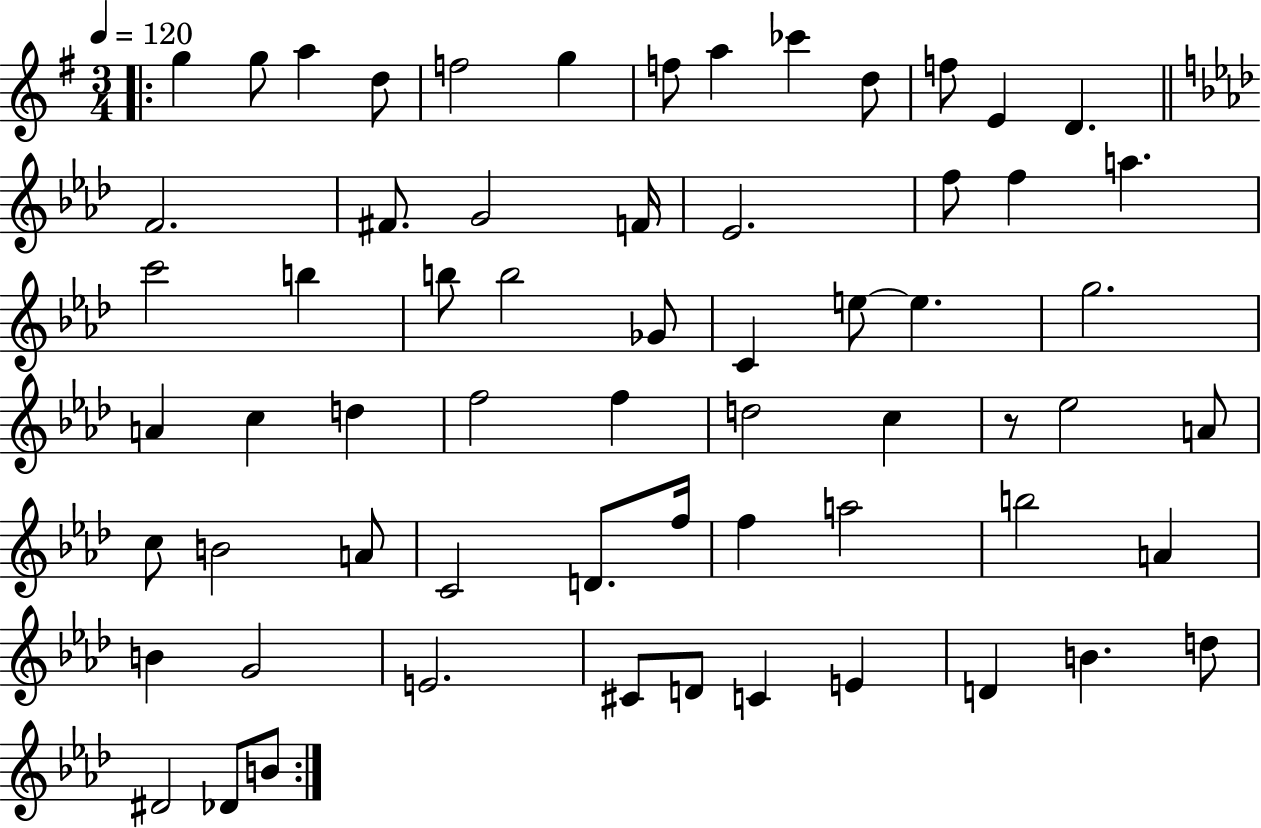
X:1
T:
M:3/4
L:1/8
Q:1/4=120
K:G
|: g2 g a2 d | =f4 g2 | =f a2 _c'2 d | =f E2 D3 ||
K:Ab
F6 | ^F3/2 G4 =F/2 | E6 | f f2 =a3 |
c'4 =b2 | =b =b4 _G | C2 =e- =e3 | g6 |
=A2 c2 =d2 | f4 f2 | =d4 c2 | z e4 =A |
c =B4 =A | C4 =D3/2 f/2 | f2 =a4 | =b4 =A2 |
=B2 G4 | =E6 | ^C =D =C2 =E2 | =D2 =B3 =d |
^D4 _D =B :|